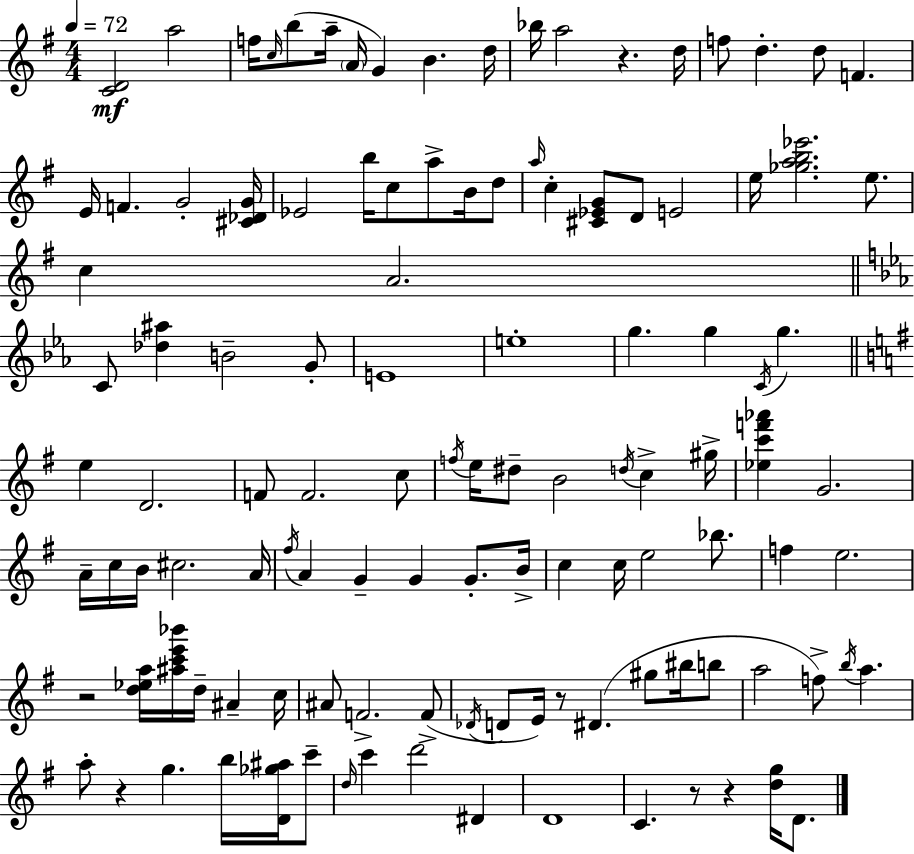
{
  \clef treble
  \numericTimeSignature
  \time 4/4
  \key e \minor
  \tempo 4 = 72
  <c' d'>2\mf a''2 | f''16 \grace { c''16 }( b''8 a''16-- \parenthesize a'16 g'4) b'4. d''16 | bes''16 a''2 r4. d''16 | f''8 d''4.-. d''8 f'4. | \break e'16 f'4. g'2-. <cis' des' g'>16 | ees'2 b''16 c''8 a''8-> b'16 d''8 | \grace { a''16 } c''4-. <cis' ees' g'>8 d'8 e'2 | e''16 <ges'' a'' b'' ees'''>2. e''8. | \break c''4 a'2. | \bar "||" \break \key ees \major c'8 <des'' ais''>4 b'2-- g'8-. | e'1 | e''1-. | g''4. g''4 \acciaccatura { c'16 } g''4. | \break \bar "||" \break \key g \major e''4 d'2. | f'8 f'2. c''8 | \acciaccatura { f''16 } e''16 dis''8-- b'2 \acciaccatura { d''16 } c''4-> gis''16-> | <ees'' c''' f''' aes'''>4 g'2. | \break a'16-- c''16 b'16 cis''2. a'16 | \acciaccatura { fis''16 } a'4 g'4-- g'4 g'8.-. b'16-> | c''4 c''16 e''2 bes''8. | f''4 e''2. | \break r2 <d'' ees'' a''>16 <ais'' c''' e''' bes'''>16 d''16-- ais'4-- c''16 | ais'8 f'2.-> f'8->( | \acciaccatura { des'16 } d'8 e'16) r8 dis'4.( gis''8 bis''16 b''8 | a''2 f''8->) \acciaccatura { b''16 } a''4. | \break a''8-. r4 g''4. b''16 <d' ges'' ais''>16 c'''8-- | \grace { d''16 } c'''4 d'''2 dis'4 | d'1 | c'4. r8 r4 <d'' g''>16 d'8. | \break \bar "|."
}